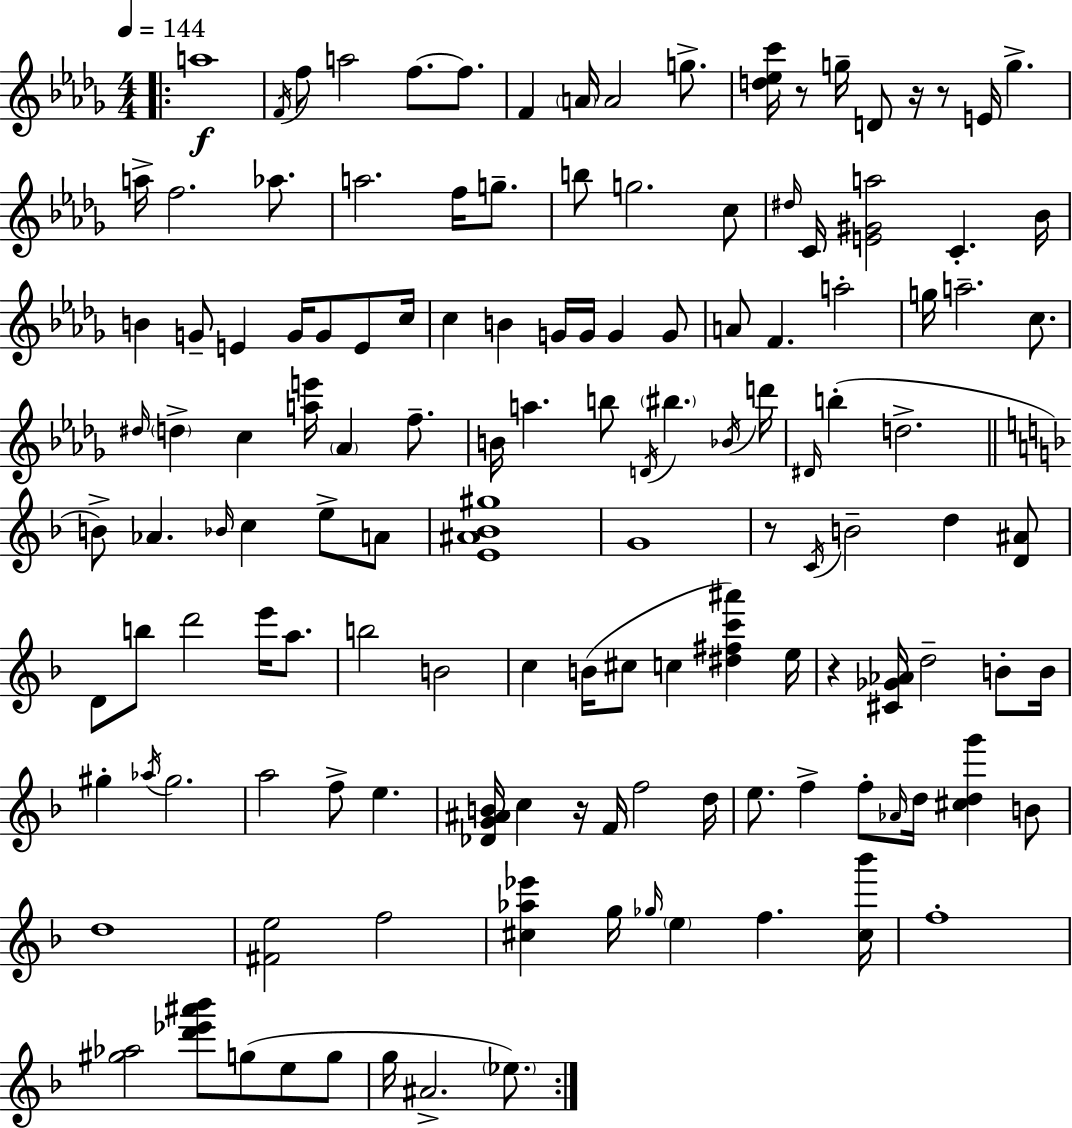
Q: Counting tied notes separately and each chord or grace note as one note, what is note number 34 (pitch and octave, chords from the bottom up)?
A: G4